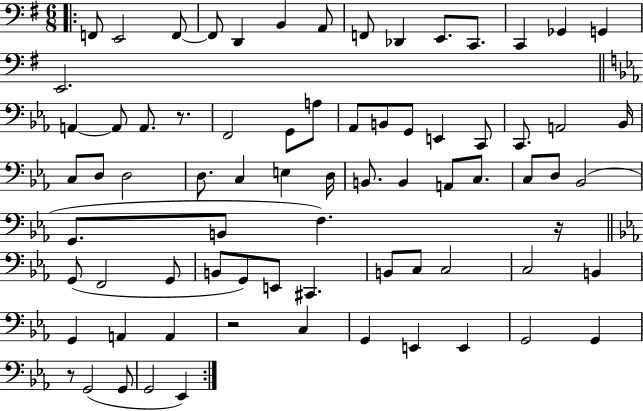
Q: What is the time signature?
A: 6/8